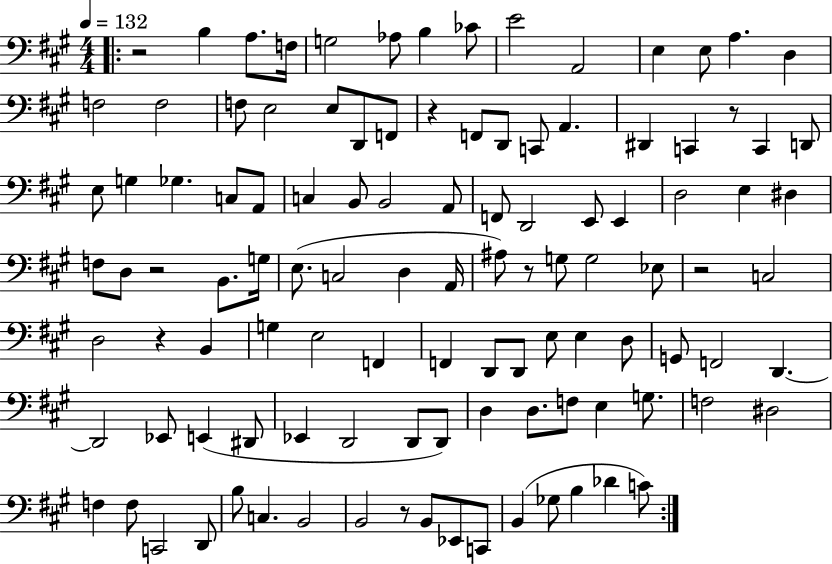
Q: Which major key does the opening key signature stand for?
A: A major